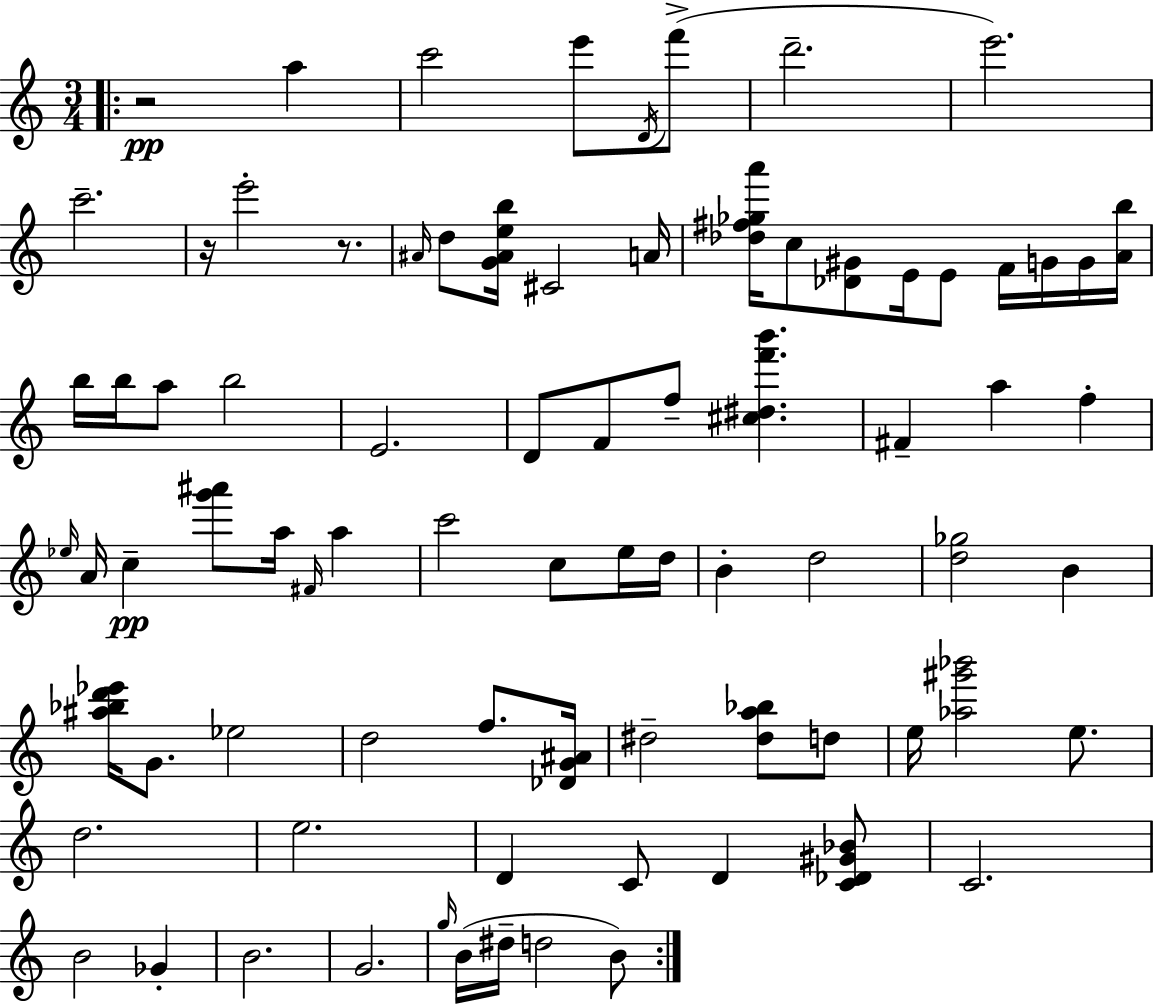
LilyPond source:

{
  \clef treble
  \numericTimeSignature
  \time 3/4
  \key a \minor
  \repeat volta 2 { \bar ".|:" r2\pp a''4 | c'''2 e'''8 \acciaccatura { d'16 }( f'''8-> | d'''2.-- | e'''2.) | \break c'''2.-- | r16 e'''2-. r8. | \grace { ais'16 } d''8 <g' ais' e'' b''>16 cis'2 a'16 | <des'' fis'' ges'' a'''>16 c''8 <des' gis'>8 e'16 e'8 f'16 g'16 g'16 <a' b''>16 | \break b''16 b''16 a''8 b''2 | e'2. | d'8 f'8 f''8-- <cis'' dis'' f''' b'''>4. | fis'4-- a''4 f''4-. | \break \grace { ees''16 } a'16 c''4--\pp <g''' ais'''>8 a''16 \grace { fis'16 } a''4 | c'''2 c''8 e''16 d''16 | b'4-. d''2 | <d'' ges''>2 b'4 | \break <ais'' bes'' d''' ees'''>16 g'8. ees''2 | d''2 f''8. <des' g' ais'>16 | dis''2-- <dis'' a'' bes''>8 d''8 | e''16 <aes'' gis''' bes'''>2 e''8. | \break d''2. | e''2. | d'4 c'8 d'4 <c' des' gis' bes'>8 | c'2. | \break b'2 ges'4-. | b'2. | g'2. | \grace { g''16 } b'16( dis''16-- d''2 b'8) | \break }
}